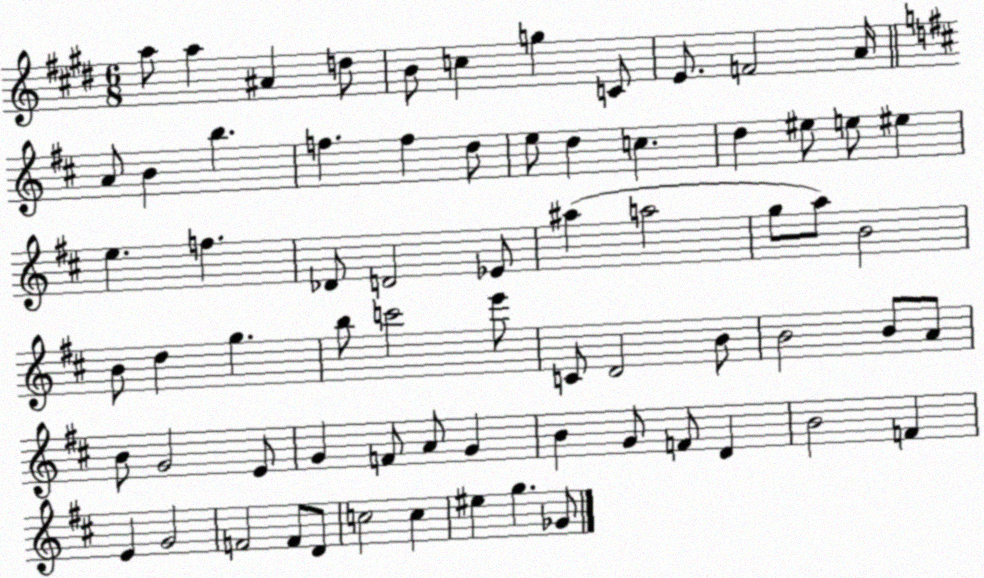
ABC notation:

X:1
T:
M:6/8
L:1/8
K:E
a a2 ^A2 =d | B =c2 =g2 =C | E3/2 =F4 A/2 ||
K:D
A B2 b3 | =f3 =f2 d | e d2 =c3 | d2 ^e =e ^e2 |
e3 =f3 | _D =D4 _E | (^a2 =a4 | g a) B4 |
B d2 g3 | b =c'4 e' | =C D4 B | B4 B A |
B G4 E | G2 =F A G2 | B2 G =F D2 | B4 =F2 |
E2 G4 | =F4 =F D | =c4 =c2 | ^e2 g3 _G |]